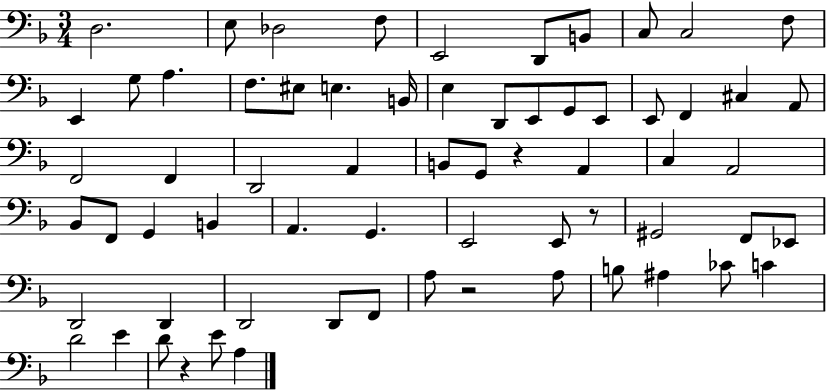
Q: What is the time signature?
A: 3/4